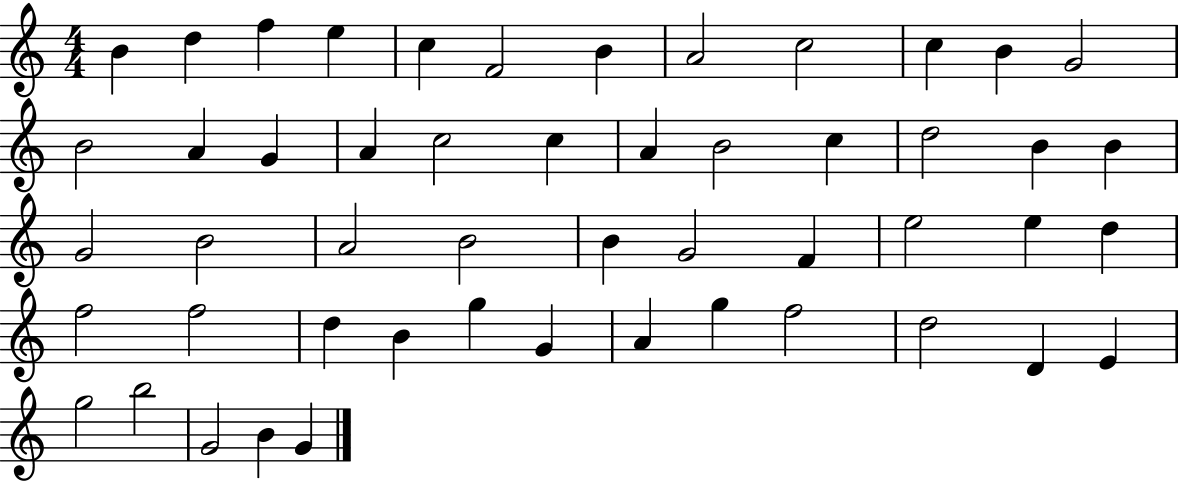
X:1
T:
M:4/4
L:1/8
K:C
B2 d2 f2 e2 | c2 F4 B2 | A4 c4 | c2 B2 G4 |
B4 A2 G2 | A2 c4 c2 | A2 B4 c2 | d4 B2 B2 |
G4 B4 | A4 B4 | B2 G4 F2 | e4 e2 d2 |
f4 f4 | d2 B2 g2 G2 | A2 g2 f4 | d4 D2 E2 |
g4 b4 | G4 B2 G2 |]